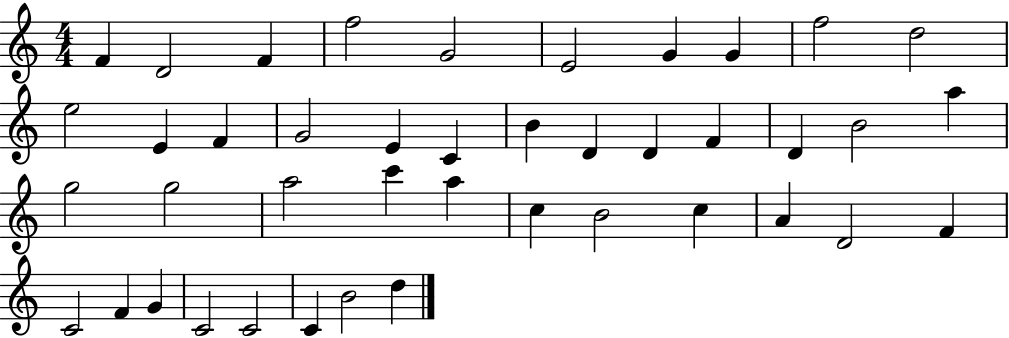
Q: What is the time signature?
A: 4/4